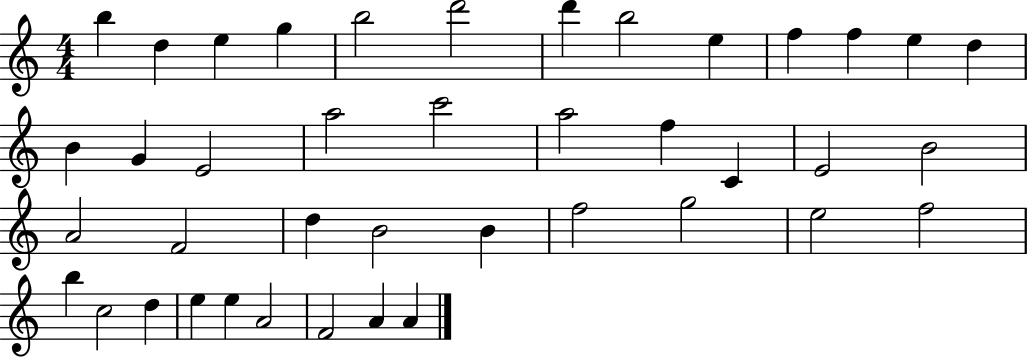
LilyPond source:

{
  \clef treble
  \numericTimeSignature
  \time 4/4
  \key c \major
  b''4 d''4 e''4 g''4 | b''2 d'''2 | d'''4 b''2 e''4 | f''4 f''4 e''4 d''4 | \break b'4 g'4 e'2 | a''2 c'''2 | a''2 f''4 c'4 | e'2 b'2 | \break a'2 f'2 | d''4 b'2 b'4 | f''2 g''2 | e''2 f''2 | \break b''4 c''2 d''4 | e''4 e''4 a'2 | f'2 a'4 a'4 | \bar "|."
}